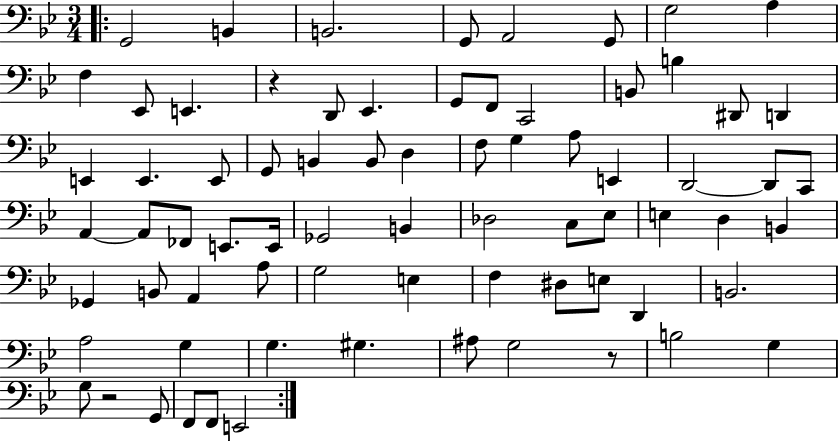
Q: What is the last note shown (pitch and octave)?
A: E2